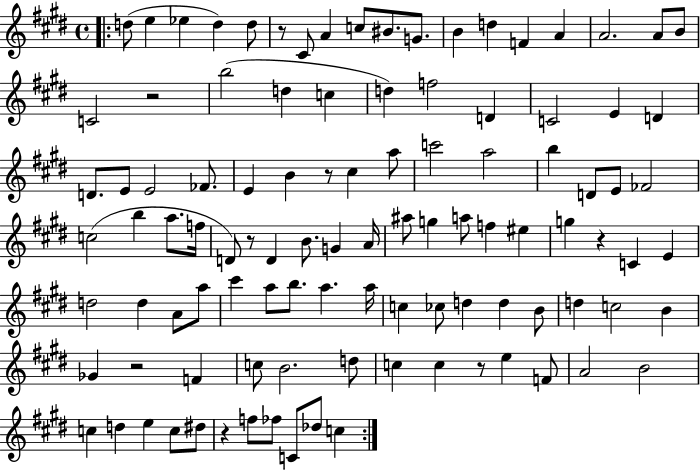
X:1
T:
M:C
L:1/8
K:E
|: (=d e2 _e2 =d2) =d | z C A2 =c ^B3/2 =G3/2 | B2 =d2 =F2 A2 | A6 A B |
=C4 z4 | (b4 =d2 =c2 | =d2) =f4 =D2 | =C4 E2 =D2 |
=D3/2 E E4 _F3/2 | E2 B2 z c2 a | =c'4 a4 | b2 =D E _F4 |
(=c4 b2 a3/2 =f/2 | =D) z =D2 B3/2 =G2 A/2 | ^a =g2 =a =f2 ^e2 | =g2 z2 =C2 E2 |
=d4 =d2 A a | c'2 a b3/2 a3 a/2 | =c2 _c =d2 =d2 B | =d2 =c4 B2 |
_G2 z4 =F2 | =c B6 =d | =c2 =c2 z e2 =F | A4 B4 |
=c2 =d2 e2 =c ^d | z2 =f _f =C _d =c2 :|